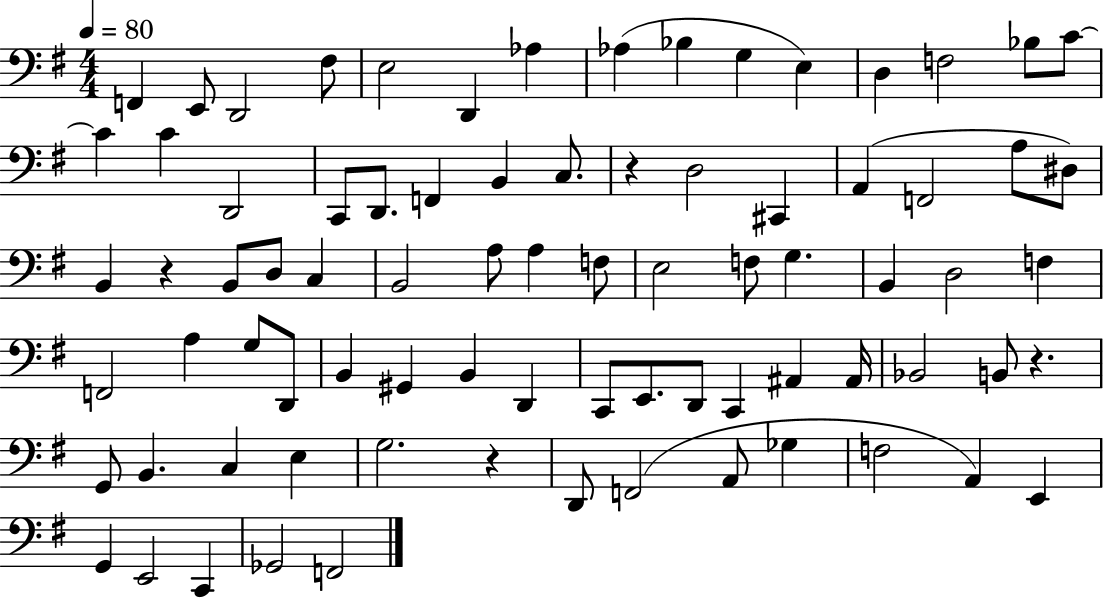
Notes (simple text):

F2/q E2/e D2/h F#3/e E3/h D2/q Ab3/q Ab3/q Bb3/q G3/q E3/q D3/q F3/h Bb3/e C4/e C4/q C4/q D2/h C2/e D2/e. F2/q B2/q C3/e. R/q D3/h C#2/q A2/q F2/h A3/e D#3/e B2/q R/q B2/e D3/e C3/q B2/h A3/e A3/q F3/e E3/h F3/e G3/q. B2/q D3/h F3/q F2/h A3/q G3/e D2/e B2/q G#2/q B2/q D2/q C2/e E2/e. D2/e C2/q A#2/q A#2/s Bb2/h B2/e R/q. G2/e B2/q. C3/q E3/q G3/h. R/q D2/e F2/h A2/e Gb3/q F3/h A2/q E2/q G2/q E2/h C2/q Gb2/h F2/h